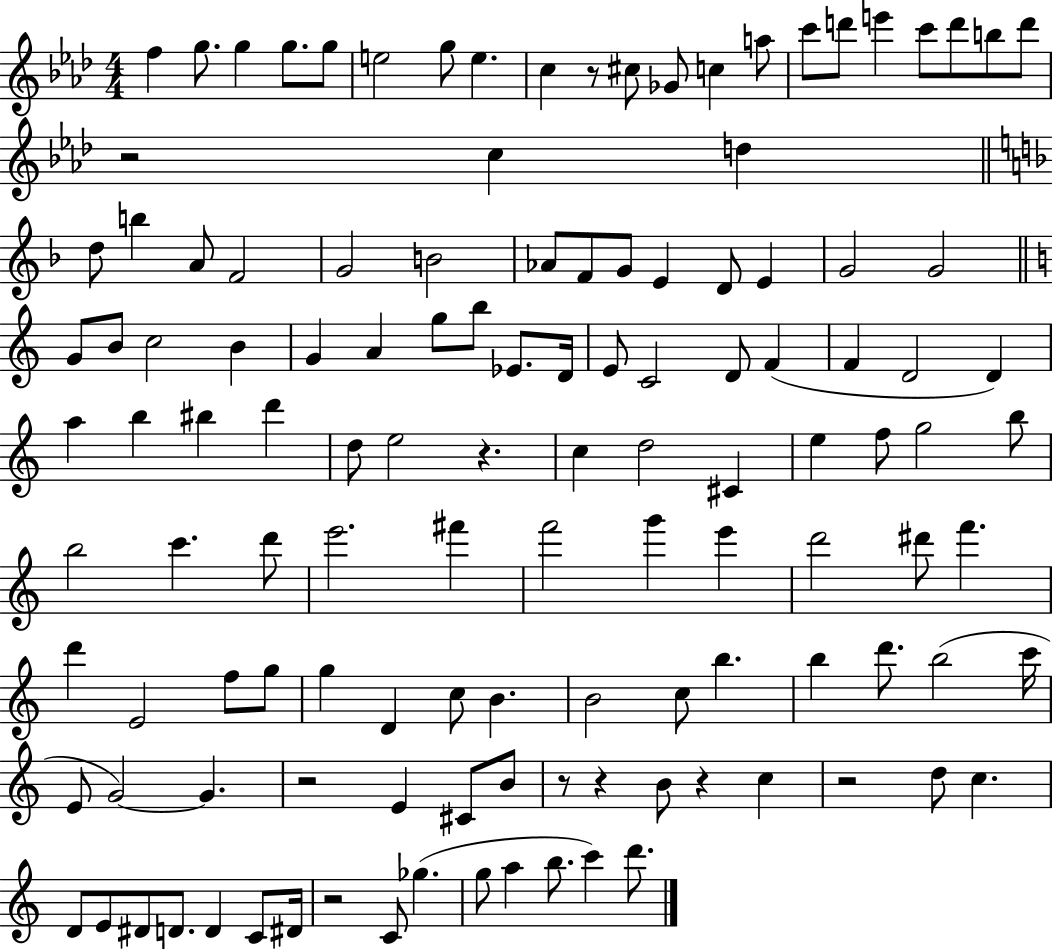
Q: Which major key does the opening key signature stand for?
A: Ab major